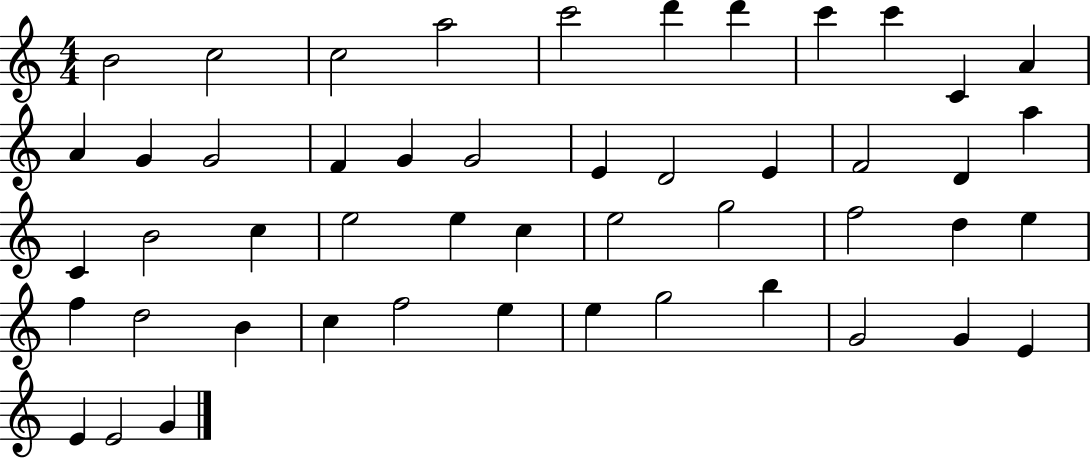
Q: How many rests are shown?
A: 0